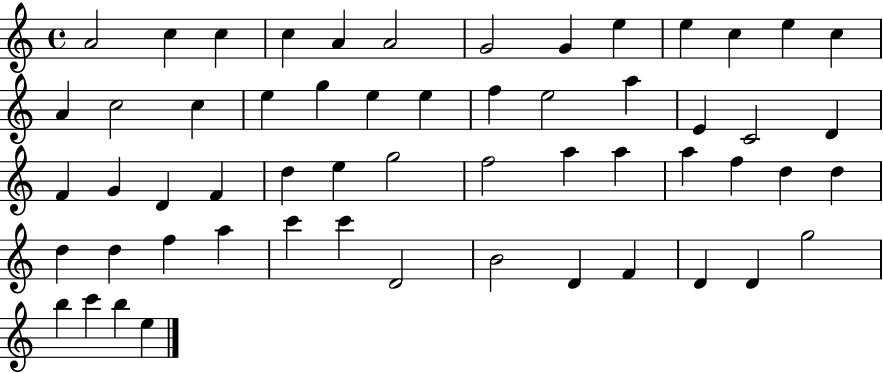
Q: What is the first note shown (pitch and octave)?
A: A4